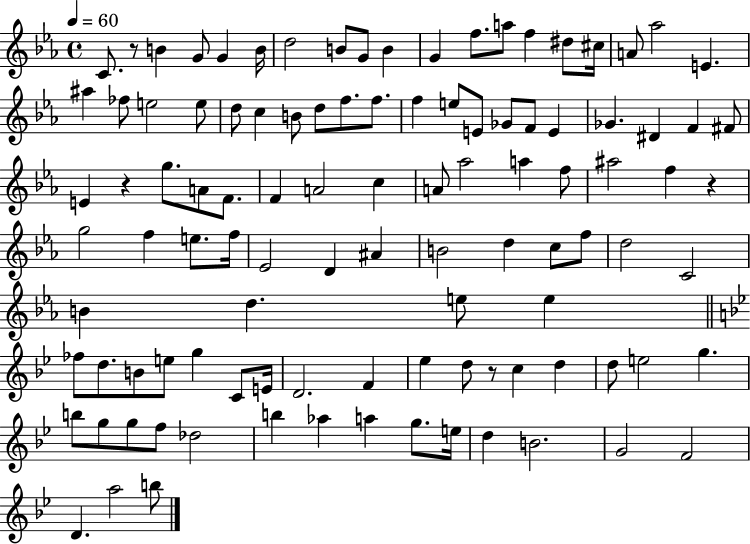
X:1
T:
M:C
L:1/8
Q:1/4=60
K:Eb
C3/2 z =B2 G G2 =B/2 | d4 =B G =B2 | G2 f3/2 =a f2 ^d ^c/2 | =A _a4 =E3 |
^a2 _f =e4 =e | d c2 =B d f3/2 f3/2 | f2 =e =E _G F =E2 | _G3 ^D2 F2 ^F |
=E2 z2 g3/2 =A F3/2 | F2 =A4 c2 | =A _a4 =a2 f | ^a4 f2 z2 |
g4 f2 =e3/2 f/2 | E4 D2 ^A2 | =B4 d2 c f | d4 C4 |
=B2 d3 =e =e2 ||
K:Bb
_f d3/2 =B =e g2 C =E/2 | D6 F2 | e2 d z c2 d2 | d =e4 g3 |
=b g g f _d4 | =b2 _a2 =a2 g3/2 =e/2 | d2 =B6 | G4 F4 |
D3 a4 =b |]